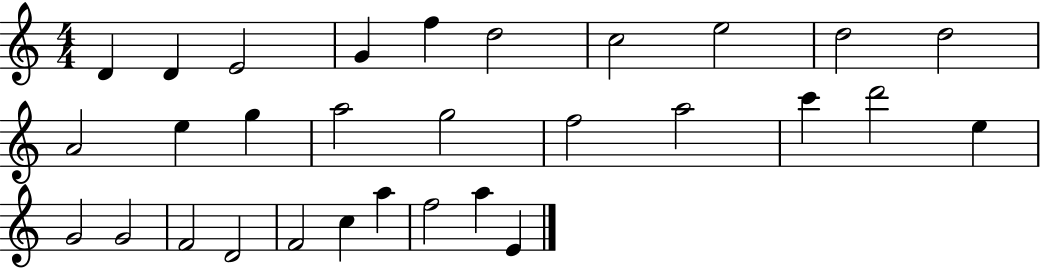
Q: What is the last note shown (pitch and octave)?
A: E4